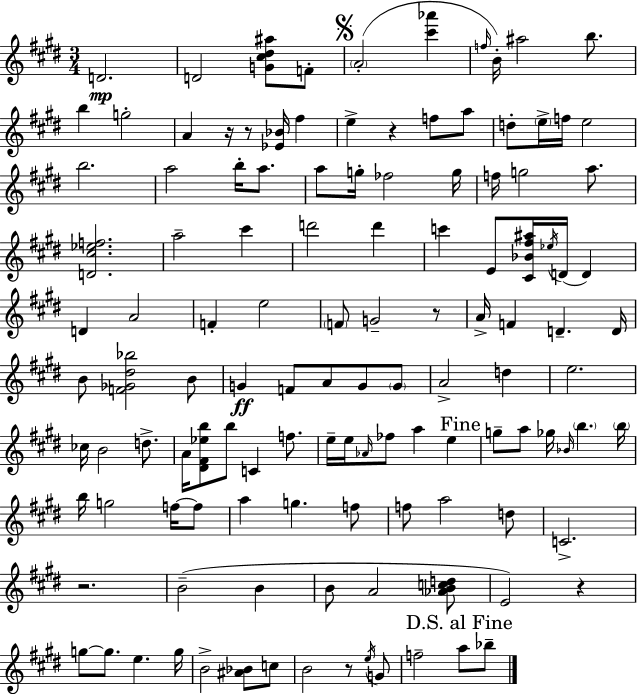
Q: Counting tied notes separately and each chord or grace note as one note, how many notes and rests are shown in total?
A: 122